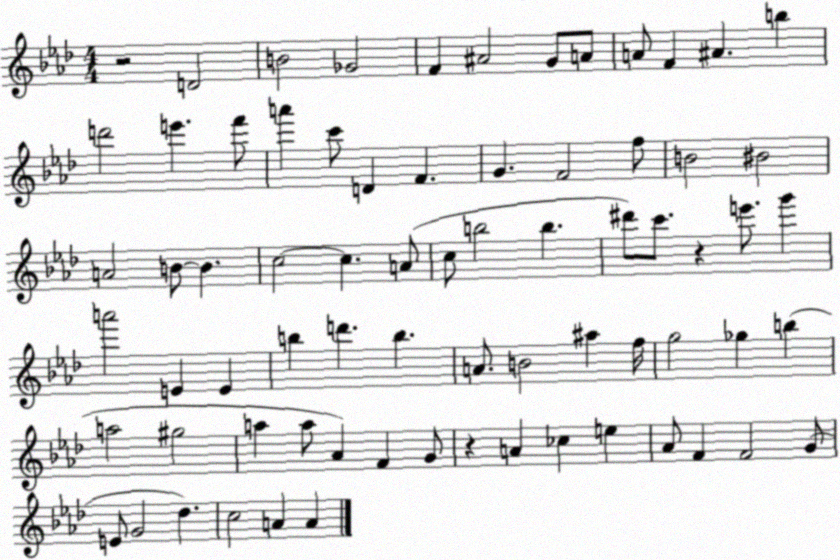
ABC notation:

X:1
T:
M:4/4
L:1/8
K:Ab
z4 =D4 | =B4 _G4 | F2 ^A4 G =A | =A F2 ^A3 =b2 |
=d'4 =e'3 f' | =a'2 c' =D2 F3 | G3 F4 f | =B4 ^B4 |
=A4 =B- =B3 | c4- c3 (=A | c =b4 =b3 | ^d') c'3/2 z2 =e'3/2 g'2 |
=a'4 =E2 =E2 | =b2 =d'3 =b3 | =A3/2 =B4 ^a2 f/2 | g4 _g2 (=b2 |
=a4 ^g4 | =a2 =a _A2) F2 G | z2 =A2 _c2 =e2 | A F2 F4 (G |
=E G4 d3) | c4 =A2 =A2 |]